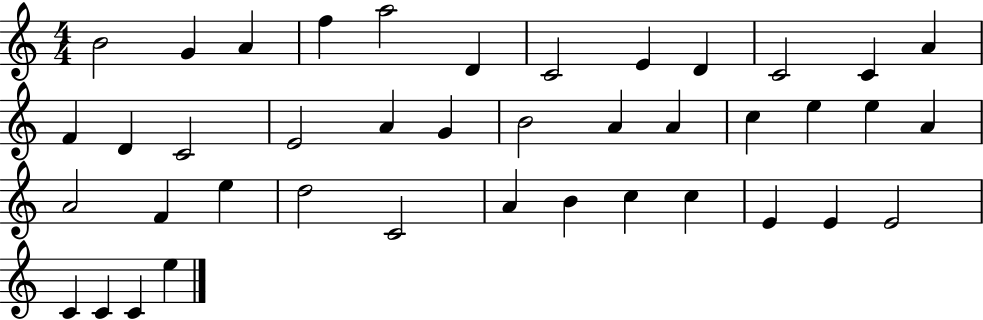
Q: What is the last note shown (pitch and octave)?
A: E5